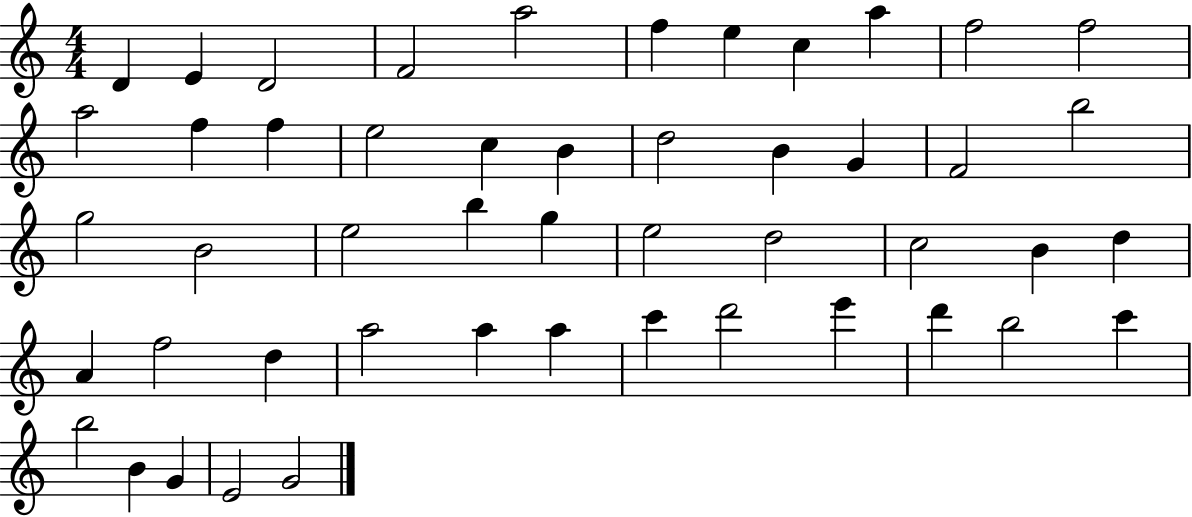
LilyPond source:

{
  \clef treble
  \numericTimeSignature
  \time 4/4
  \key c \major
  d'4 e'4 d'2 | f'2 a''2 | f''4 e''4 c''4 a''4 | f''2 f''2 | \break a''2 f''4 f''4 | e''2 c''4 b'4 | d''2 b'4 g'4 | f'2 b''2 | \break g''2 b'2 | e''2 b''4 g''4 | e''2 d''2 | c''2 b'4 d''4 | \break a'4 f''2 d''4 | a''2 a''4 a''4 | c'''4 d'''2 e'''4 | d'''4 b''2 c'''4 | \break b''2 b'4 g'4 | e'2 g'2 | \bar "|."
}